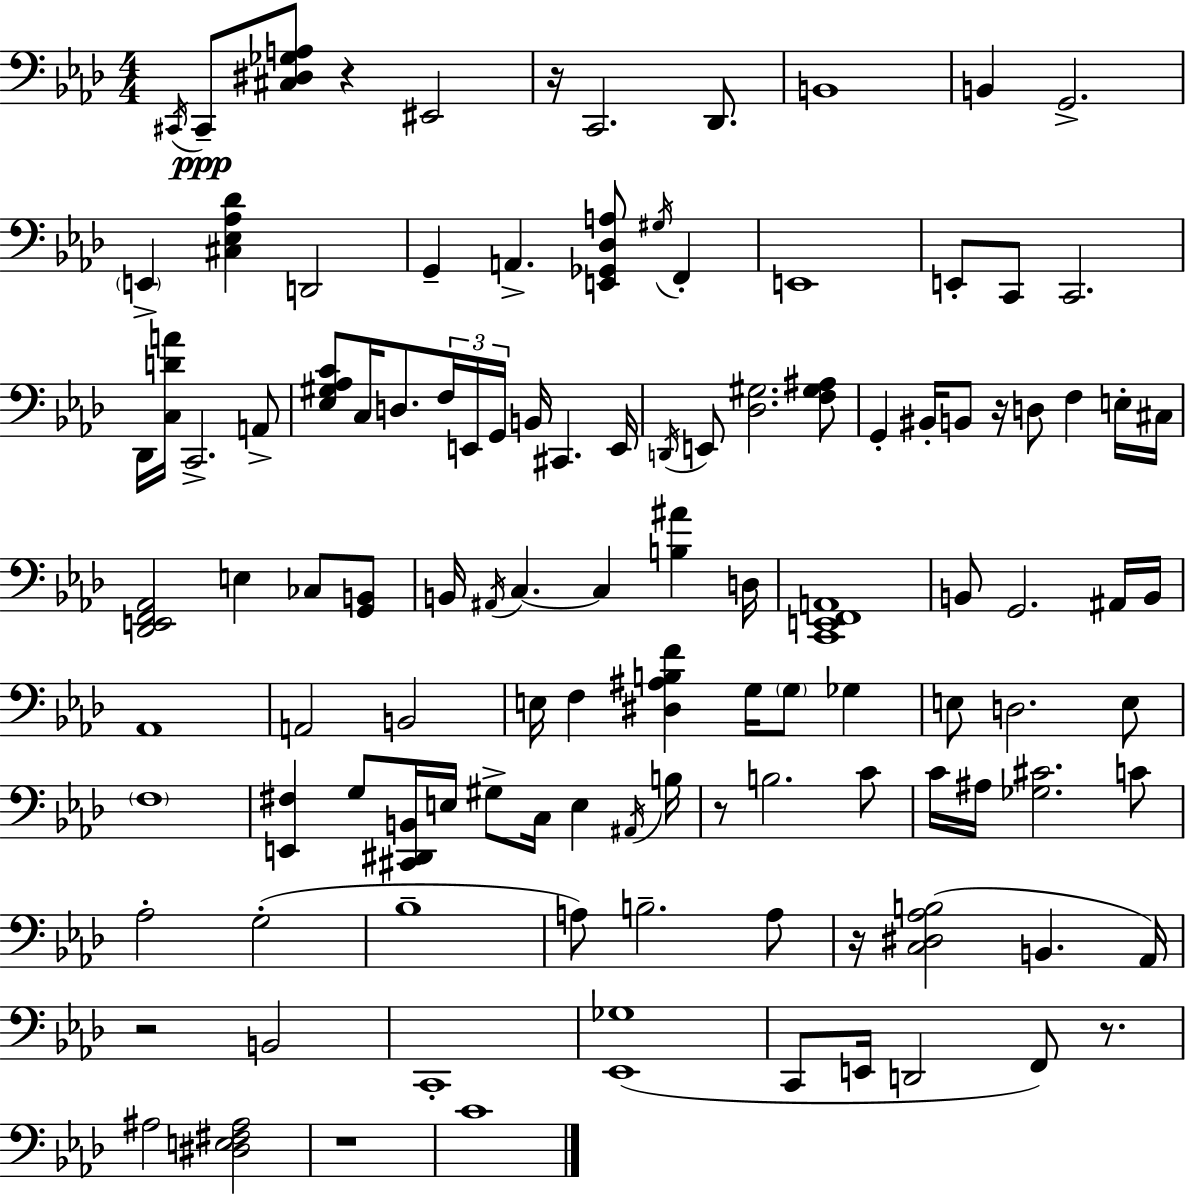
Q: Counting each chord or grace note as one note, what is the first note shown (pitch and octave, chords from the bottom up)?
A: C#2